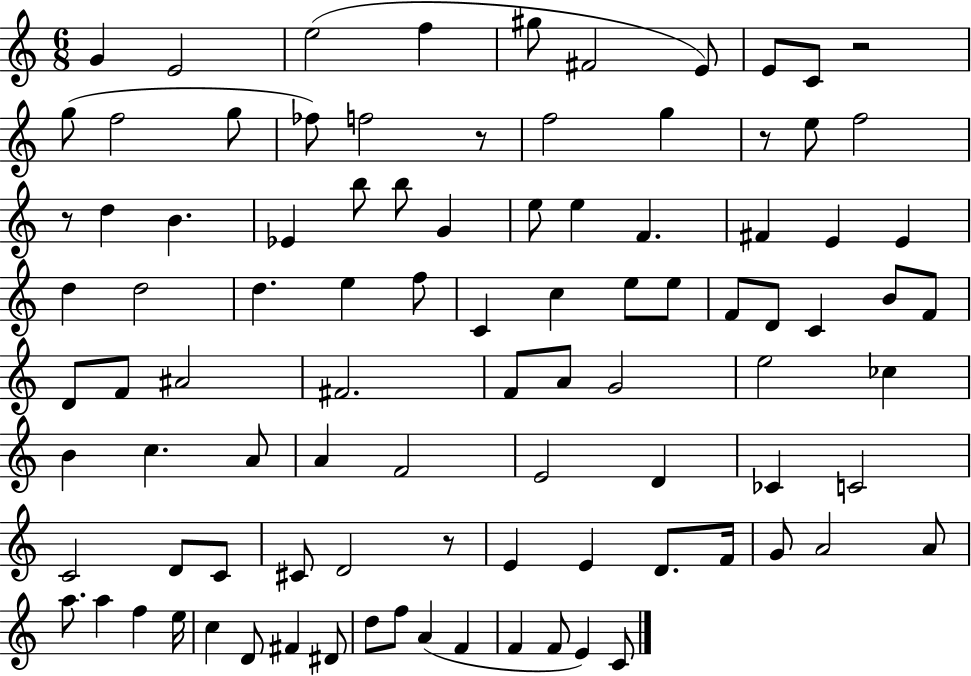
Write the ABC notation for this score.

X:1
T:
M:6/8
L:1/8
K:C
G2 E4 | (e4 f2 | ^g ^F4 E) | E C z4 |
(g f4 g | _f) =f4 z | f4 g2 | z e f4 |
z d2 B3 | _E2 b b G2 | e e2 F3 | ^F2 E2 E2 |
d2 d4 | d3 e2 f | C2 c2 e e | F D C2 B F |
D F ^A4 | ^F6 | F A G4 | e4 _c2 |
B2 c3 A | A2 F4 | E4 D2 | _C2 =C4 |
C4 D C | ^C D4 z | E2 E2 D3/2 F/2 | G A4 A |
a3/2 a2 f2 e/2 | c2 D ^F2 ^D | d f (A2 F2 | F2 F E2) C |]